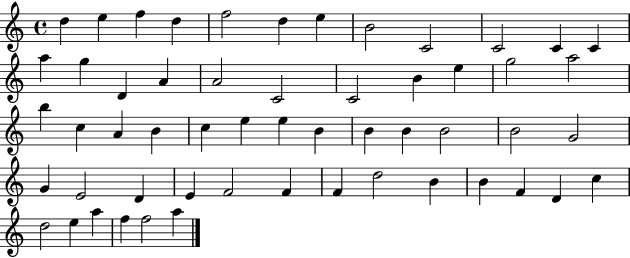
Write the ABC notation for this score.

X:1
T:
M:C
L:1/8
K:C
d2 e2 f2 d2 | f4 d2 e2 | B4 C4 | C4 C2 C2 |
a2 g2 D2 A2 | A4 C4 | C4 B2 e2 | g4 a4 |
b2 c2 A2 B2 | c2 e2 e2 B2 | B2 B2 B4 | B4 G4 |
G2 E4 D2 | E2 F4 F2 | F2 d4 B2 | B2 F2 D2 c2 |
d4 e2 a2 | f2 f4 a2 |]